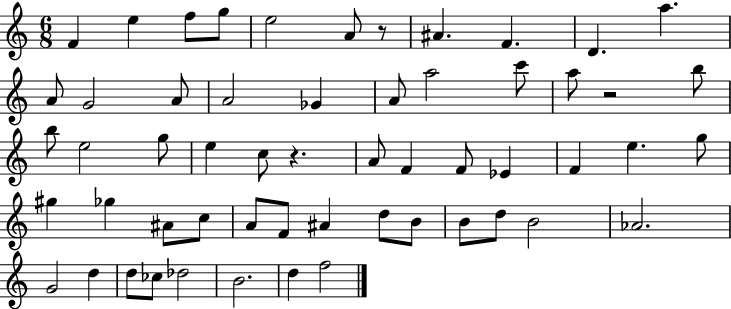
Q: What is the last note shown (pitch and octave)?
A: F5